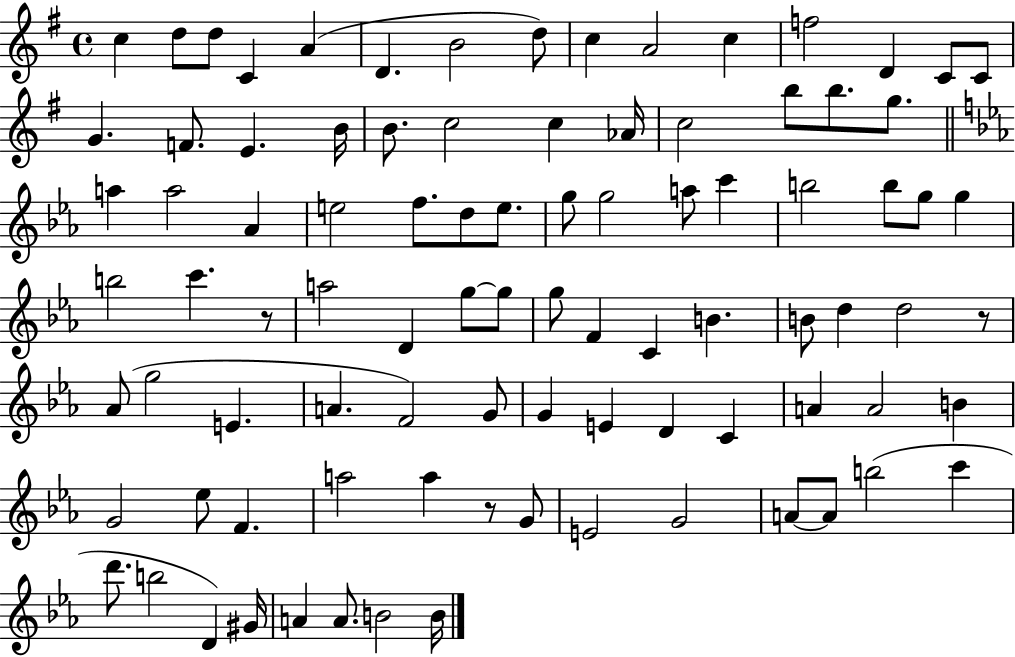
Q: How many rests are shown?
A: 3